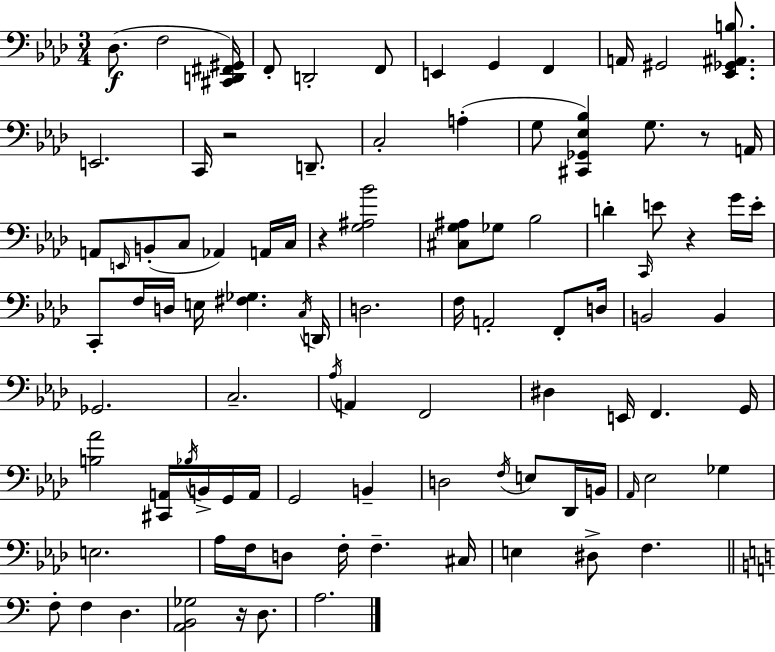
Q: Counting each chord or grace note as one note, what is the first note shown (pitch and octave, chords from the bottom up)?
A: Db3